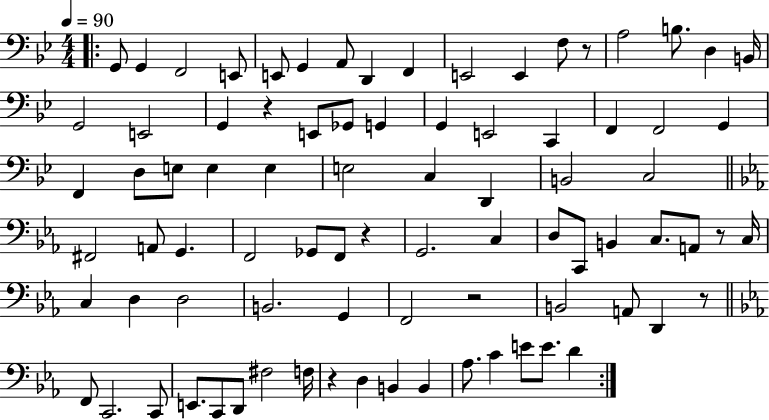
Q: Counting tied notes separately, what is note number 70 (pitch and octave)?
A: D3